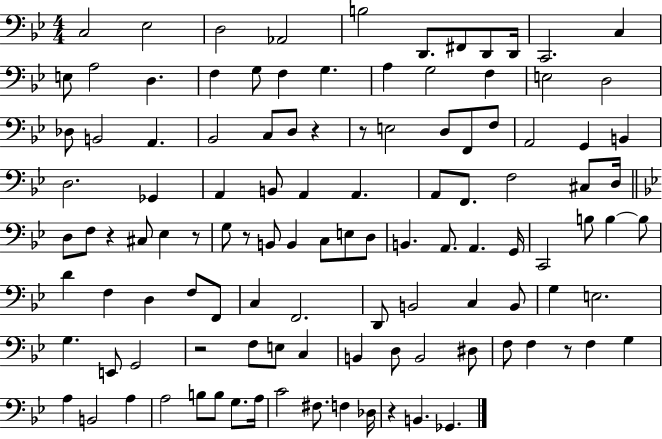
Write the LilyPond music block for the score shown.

{
  \clef bass
  \numericTimeSignature
  \time 4/4
  \key bes \major
  c2 ees2 | d2 aes,2 | b2 d,8. fis,8 d,8 d,16 | c,2. c4 | \break e8 a2 d4. | f4 g8 f4 g4. | a4 g2 f4 | e2 d2 | \break des8 b,2 a,4. | bes,2 c8 d8 r4 | r8 e2 d8 f,8 f8 | a,2 g,4 b,4 | \break d2. ges,4 | a,4 b,8 a,4 a,4. | a,8 f,8. f2 cis8 d16 | \bar "||" \break \key g \minor d8 f8 r4 cis8 ees4 r8 | g8 r8 b,8 b,4 c8 e8 d8 | b,4. a,8. a,4. g,16 | c,2 b8 b4~ b8 | \break d'4 f4 d4 f8 f,8 | c4 f,2. | d,8 b,2 c4 b,8 | g4 e2. | \break g4. e,8 g,2 | r2 f8 e8 c4 | b,4 d8 b,2 dis8 | f8 f4 r8 f4 g4 | \break a4 b,2 a4 | a2 b8 b8 g8. a16 | c'2 fis8. f4 des16 | r4 b,4. ges,4. | \break \bar "|."
}